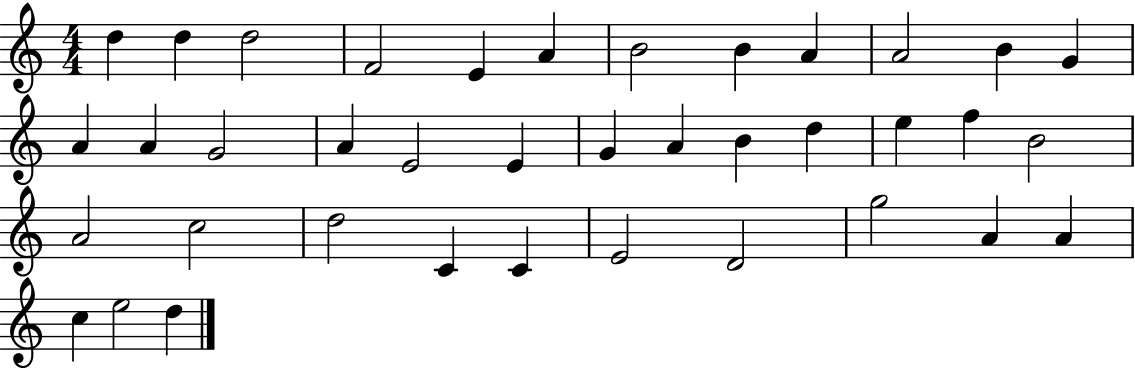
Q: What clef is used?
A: treble